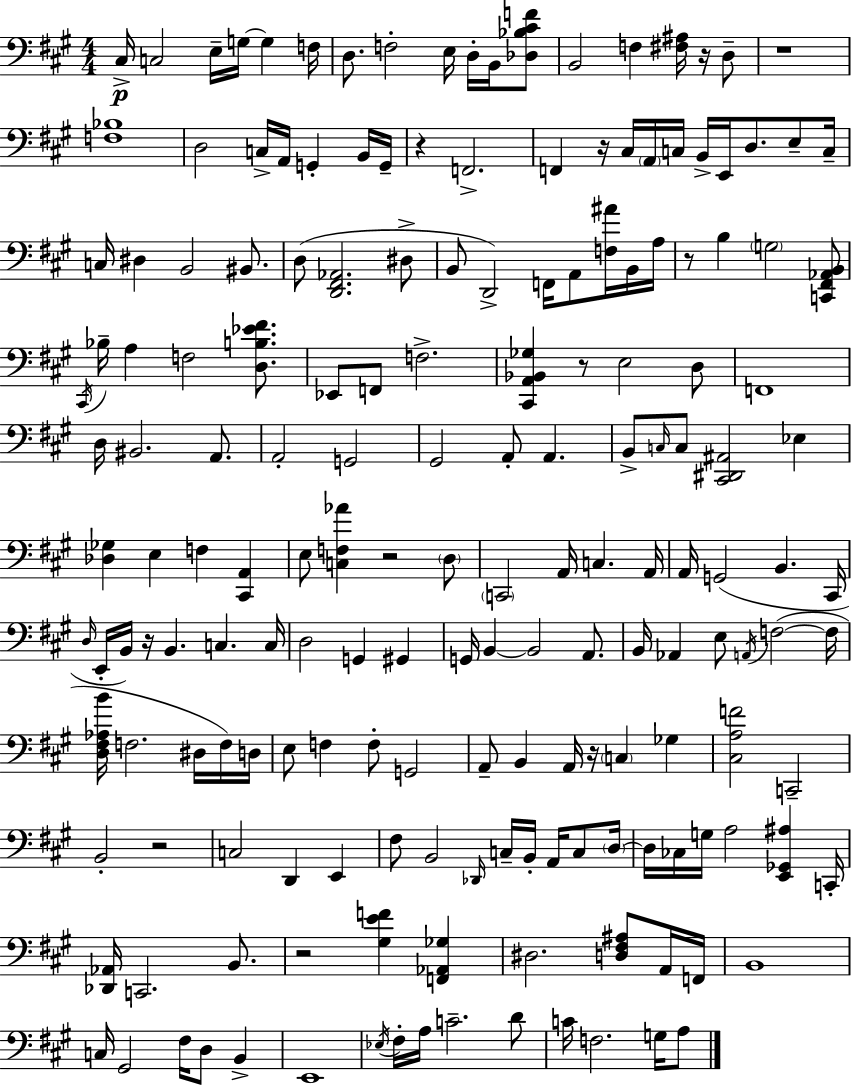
C#3/s C3/h E3/s G3/s G3/q F3/s D3/e. F3/h E3/s D3/s B2/s [Db3,Bb3,C#4,F4]/e B2/h F3/q [F#3,A#3]/s R/s D3/e R/w [F3,Bb3]/w D3/h C3/s A2/s G2/q B2/s G2/s R/q F2/h. F2/q R/s C#3/s A2/s C3/s B2/s E2/s D3/e. E3/e C3/s C3/s D#3/q B2/h B#2/e. D3/e [D2,F#2,Ab2]/h. D#3/e B2/e D2/h F2/s A2/e [F3,A#4]/s B2/s A3/s R/e B3/q G3/h [C2,F#2,Ab2,B2]/e {C#2/s} Bb3/s A3/q F3/h [D3,B3,Eb4,F#4]/e. Eb2/e F2/e F3/h. [C#2,A2,Bb2,Gb3]/q R/e E3/h D3/e F2/w D3/s B#2/h. A2/e. A2/h G2/h G#2/h A2/e A2/q. B2/e {C3/s} C3/e [C#2,D#2,A#2]/h Eb3/q [Db3,Gb3]/q E3/q F3/q [C#2,A2]/q E3/e [C3,F3,Ab4]/q R/h D3/e C2/h A2/s C3/q. A2/s A2/s G2/h B2/q. C#2/s {D3/s} E2/s B2/s R/s B2/q. C3/q. C3/s D3/h G2/q G#2/q G2/s B2/q B2/h A2/e. B2/s Ab2/q E3/e {A2/s} F3/h F3/s [D3,F#3,Ab3,B4]/s F3/h. D#3/s F3/s D3/s E3/e F3/q F3/e G2/h A2/e B2/q A2/s R/s C3/q Gb3/q [C#3,A3,F4]/h C2/h B2/h R/h C3/h D2/q E2/q F#3/e B2/h {Db2/s} C3/s B2/s A2/s C3/e D3/s D3/s Cb3/s G3/s A3/h [E2,Gb2,A#3]/q C2/s [Db2,Ab2]/s C2/h. B2/e. R/h [G#3,E4,F4]/q [F2,Ab2,Gb3]/q D#3/h. [D3,F#3,A#3]/e A2/s F2/s B2/w C3/s G#2/h F#3/s D3/e B2/q E2/w {Eb3/s} F#3/s A3/s C4/h. D4/e C4/s F3/h. G3/s A3/e